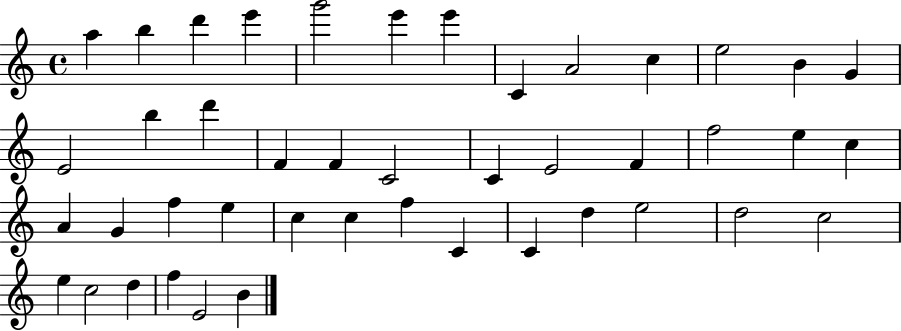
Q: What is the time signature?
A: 4/4